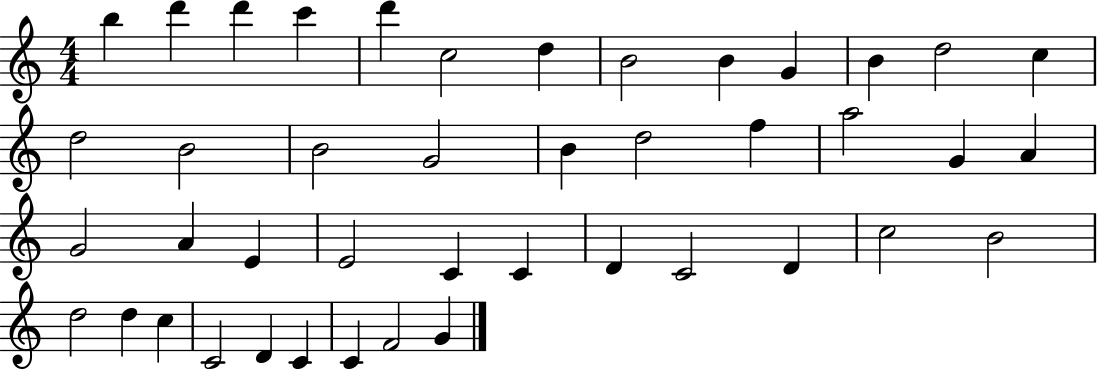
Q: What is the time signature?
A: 4/4